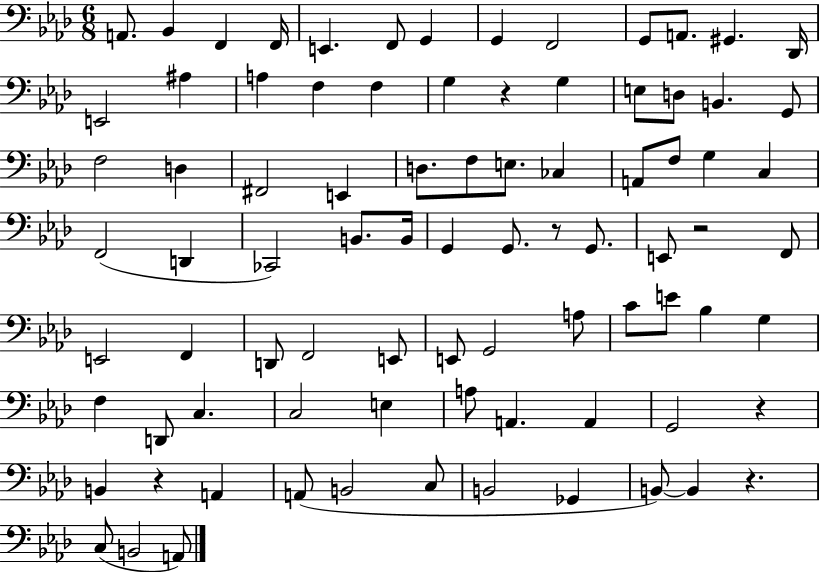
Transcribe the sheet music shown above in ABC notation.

X:1
T:
M:6/8
L:1/8
K:Ab clef=bass
=A,,3/2 B,,2 F,,2 F,,/2 | =E,,3 F,, G,,2 | G,,2 F,,4 | G,, =A,,3/2 ^G,,3 D,,/2 |
=E,,4 ^A,2 | =A,2 F,2 F,2 | G,2 z2 G,2 | =E, =D, =B,,3 G,, |
F,4 =D,2 | ^F,,4 =E,,2 | =D,3/2 F, =E,3/2 _C,2 | =A,, F, G,2 C,2 |
(F,,4 =D,,2 | _C,,4) =B,,3/2 =B,,/2 | G,,2 G,,3/2 z G,,3/2 | =E,, z4 F,, |
=E,,4 F,,2 | =D,, F,,4 =E,, | =E,, G,,4 =A, | C =E B,2 G,2 |
F,2 =D,, C,3 | C,4 =E,2 | =A, =A,,3 =A,,2 | G,,4 z2 |
=B,,2 z2 =A,,2 | (=A,, =B,,4 C, | =B,,4 _G,,2 | =B,,-) =B,,2 z3 |
(C, =B,,4 =A,,) |]